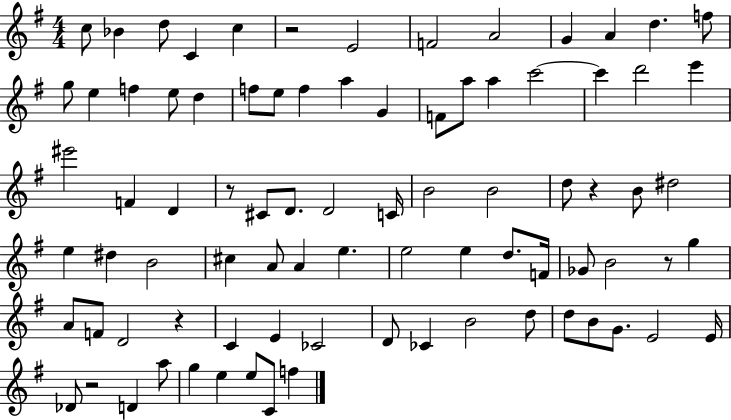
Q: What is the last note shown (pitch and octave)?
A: F5